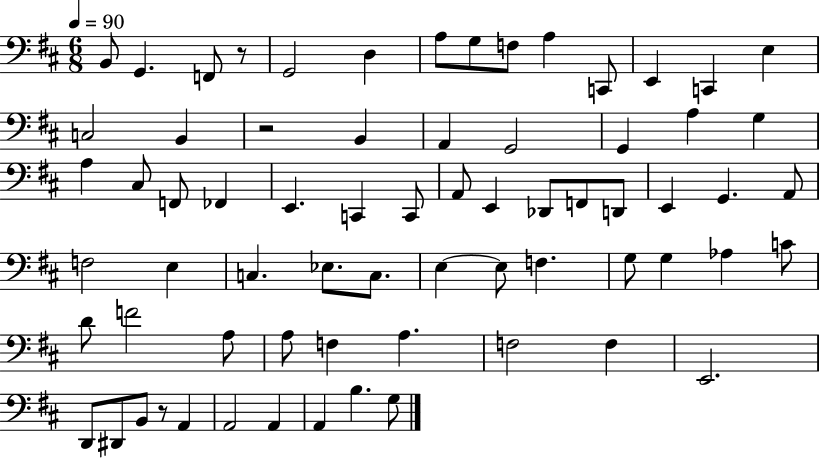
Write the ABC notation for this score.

X:1
T:
M:6/8
L:1/8
Q:1/4=90
K:D clef=bass
B,, G,,3 =F,, z | G,,4 D,2 | A, G, =F, A,2 =C,, | E,,2 =C,,2 E,2 |
=C,4 B,,2 | z4 B,,2 | A,,2 G,,4 | G,,2 A,2 G,2 |
A,2 C, =F,, _F,,2 | E,,3 =C,,2 =C,, | A,, E,,2 _D,, =F,, =D,, | E,,2 G,,3 A,, |
=F,4 E,2 | =C,3 _E,3/2 =C,3/2 | E,2- E, =F,3 | G, G,2 _A,2 =C |
D =F4 A, | A, =F,2 A,3 | =F,4 =F,2 | E,,6 |
D,, ^D,, B,, z A,,2 | A,,4 A,,2 | A,,2 B,3 G, |]